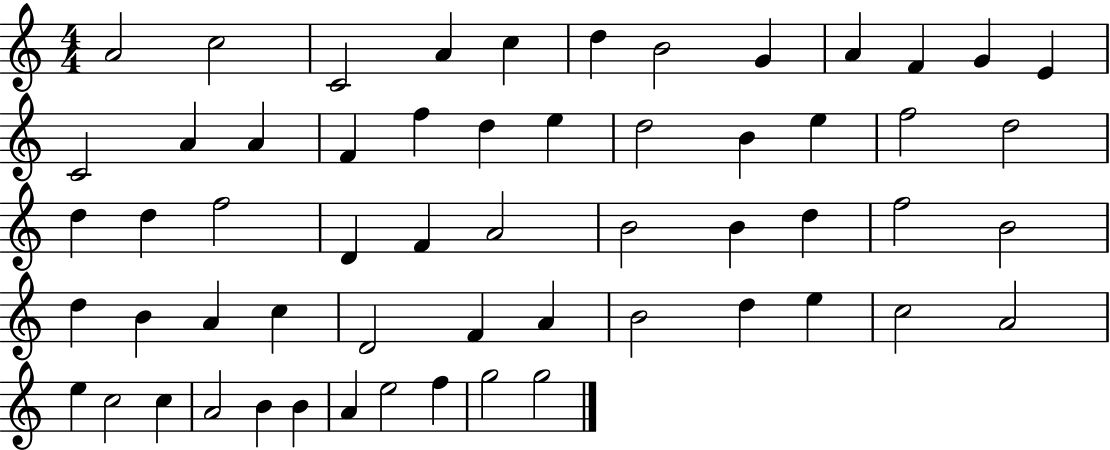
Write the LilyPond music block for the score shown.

{
  \clef treble
  \numericTimeSignature
  \time 4/4
  \key c \major
  a'2 c''2 | c'2 a'4 c''4 | d''4 b'2 g'4 | a'4 f'4 g'4 e'4 | \break c'2 a'4 a'4 | f'4 f''4 d''4 e''4 | d''2 b'4 e''4 | f''2 d''2 | \break d''4 d''4 f''2 | d'4 f'4 a'2 | b'2 b'4 d''4 | f''2 b'2 | \break d''4 b'4 a'4 c''4 | d'2 f'4 a'4 | b'2 d''4 e''4 | c''2 a'2 | \break e''4 c''2 c''4 | a'2 b'4 b'4 | a'4 e''2 f''4 | g''2 g''2 | \break \bar "|."
}